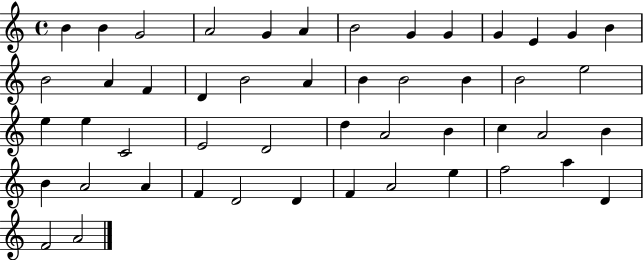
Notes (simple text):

B4/q B4/q G4/h A4/h G4/q A4/q B4/h G4/q G4/q G4/q E4/q G4/q B4/q B4/h A4/q F4/q D4/q B4/h A4/q B4/q B4/h B4/q B4/h E5/h E5/q E5/q C4/h E4/h D4/h D5/q A4/h B4/q C5/q A4/h B4/q B4/q A4/h A4/q F4/q D4/h D4/q F4/q A4/h E5/q F5/h A5/q D4/q F4/h A4/h